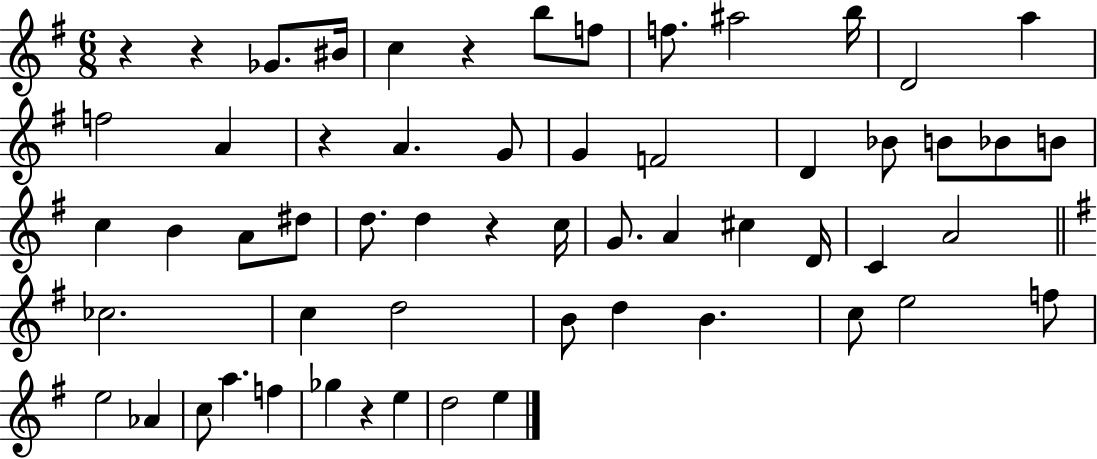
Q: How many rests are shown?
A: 6